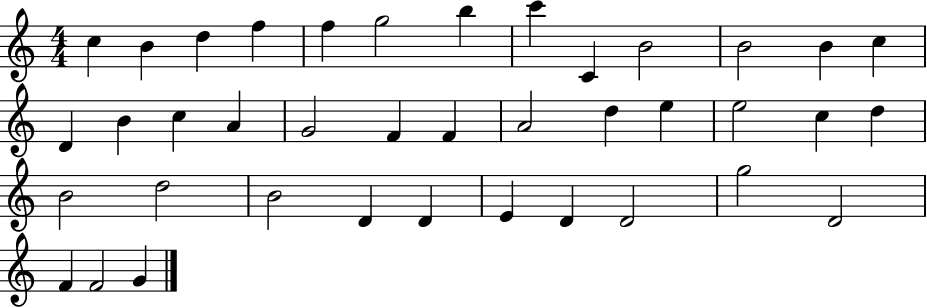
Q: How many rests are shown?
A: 0